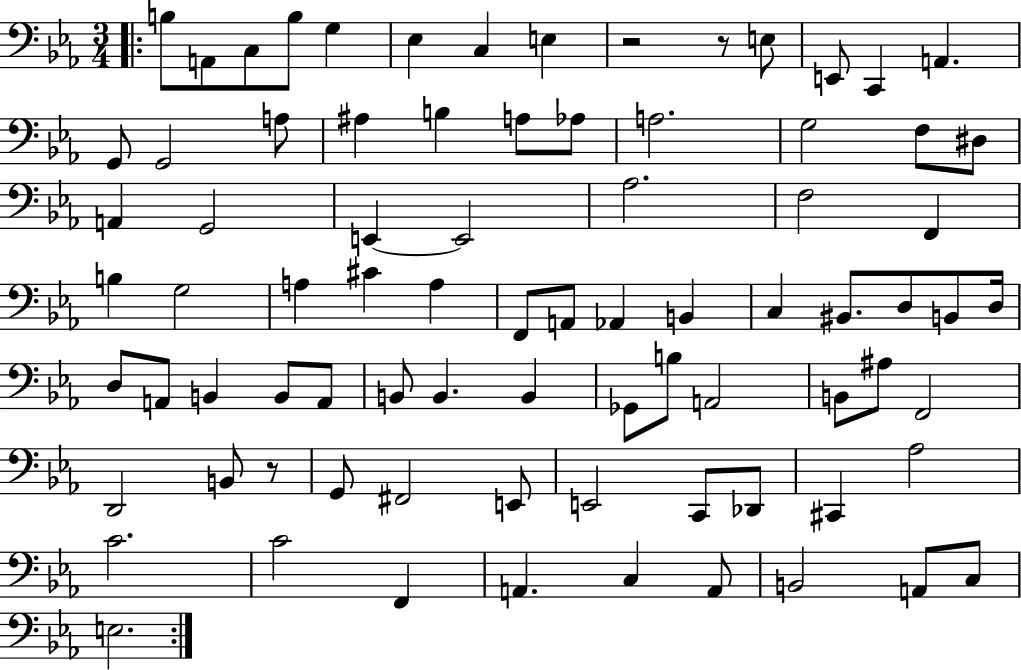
X:1
T:
M:3/4
L:1/8
K:Eb clef=bass
|: =B, =A,, C, =B, G,2 | E,2 C,2 =E,2 | z4 z =E, | =E,, C,,2 =A,,3 |
G,, G,,4 =A, | ^A,2 =B,2 =A, _A, | =A,6 | G,4 F, ^D, |
=A,,2 G,,4 | =E,,2- =E,,4 | A,6 | F,4 F,,2 |
=B,2 G,4 | =A,2 ^C2 =A,2 | F,, =A,, _A,,2 =B,,2 | C,2 ^B,,3/2 D, =B,, D,/2 |
D, =A,, =B,,2 =B,, =A,, | =B,, =B,,3 =B,,2 | _G,, =B, =A,,4 | =B,, ^A, F,,4 |
D,,4 =B,, z | G,, ^F,,4 =E,, | =E,,4 C,, _D,, | ^C,,2 A,4 |
C6 | C4 F,,2 | =A,,3 C,2 =A,, | =B,,4 =A,, C, |
=E,6 :|